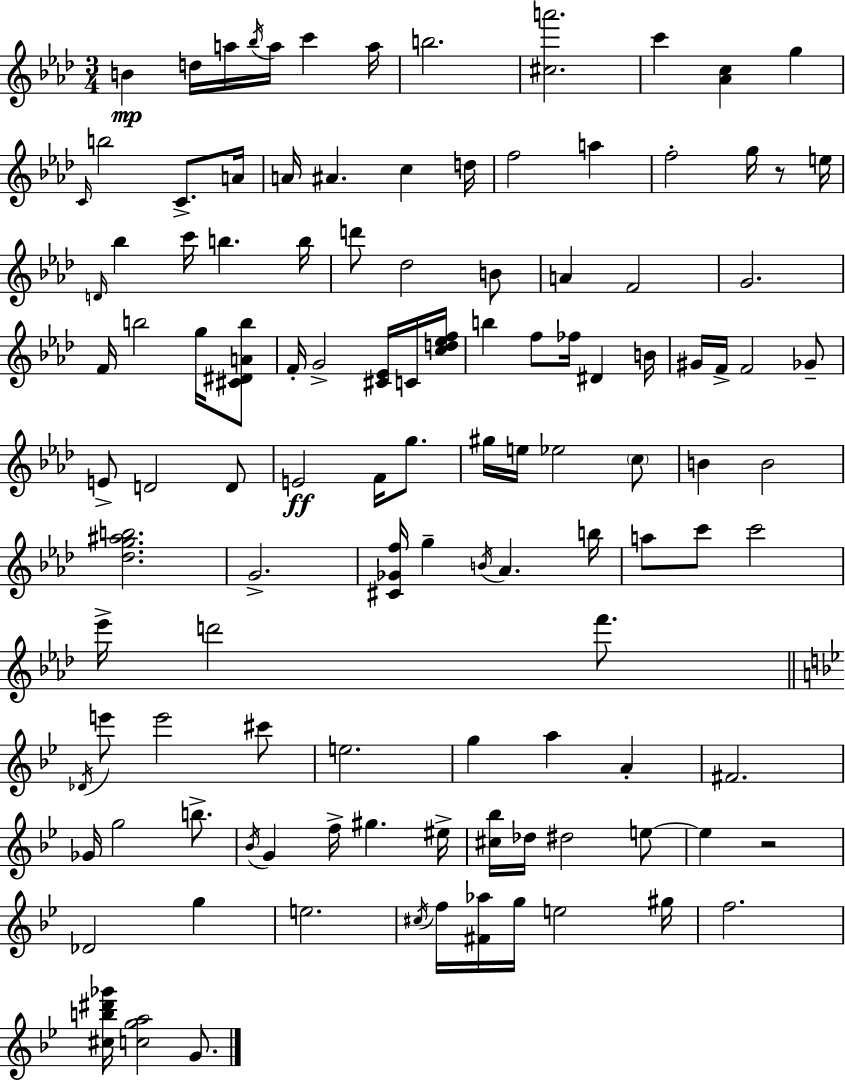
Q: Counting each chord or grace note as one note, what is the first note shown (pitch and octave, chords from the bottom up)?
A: B4